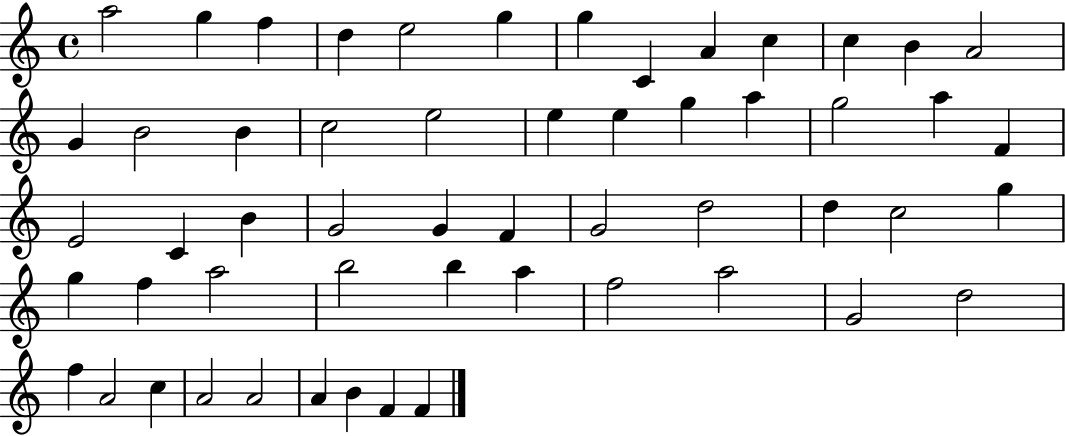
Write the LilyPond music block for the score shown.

{
  \clef treble
  \time 4/4
  \defaultTimeSignature
  \key c \major
  a''2 g''4 f''4 | d''4 e''2 g''4 | g''4 c'4 a'4 c''4 | c''4 b'4 a'2 | \break g'4 b'2 b'4 | c''2 e''2 | e''4 e''4 g''4 a''4 | g''2 a''4 f'4 | \break e'2 c'4 b'4 | g'2 g'4 f'4 | g'2 d''2 | d''4 c''2 g''4 | \break g''4 f''4 a''2 | b''2 b''4 a''4 | f''2 a''2 | g'2 d''2 | \break f''4 a'2 c''4 | a'2 a'2 | a'4 b'4 f'4 f'4 | \bar "|."
}